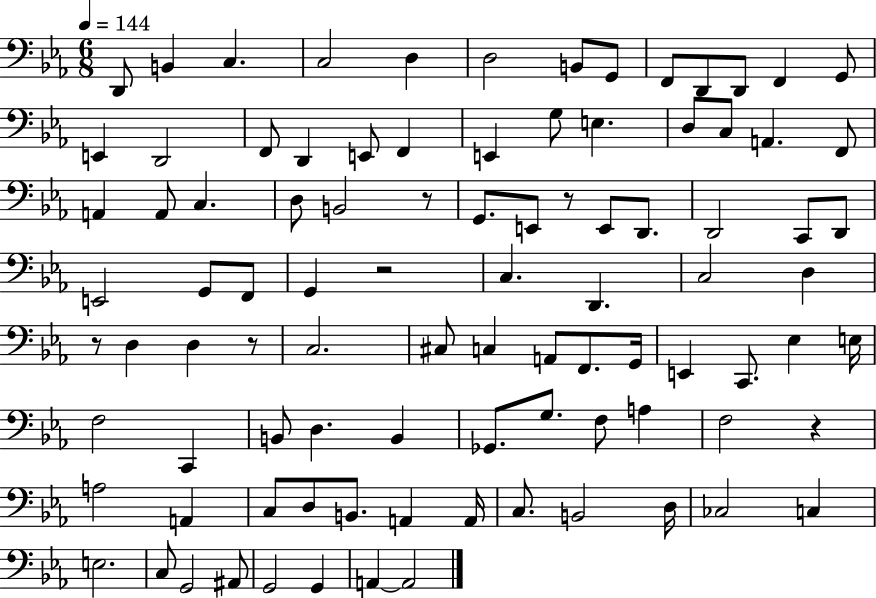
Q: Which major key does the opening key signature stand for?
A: Eb major